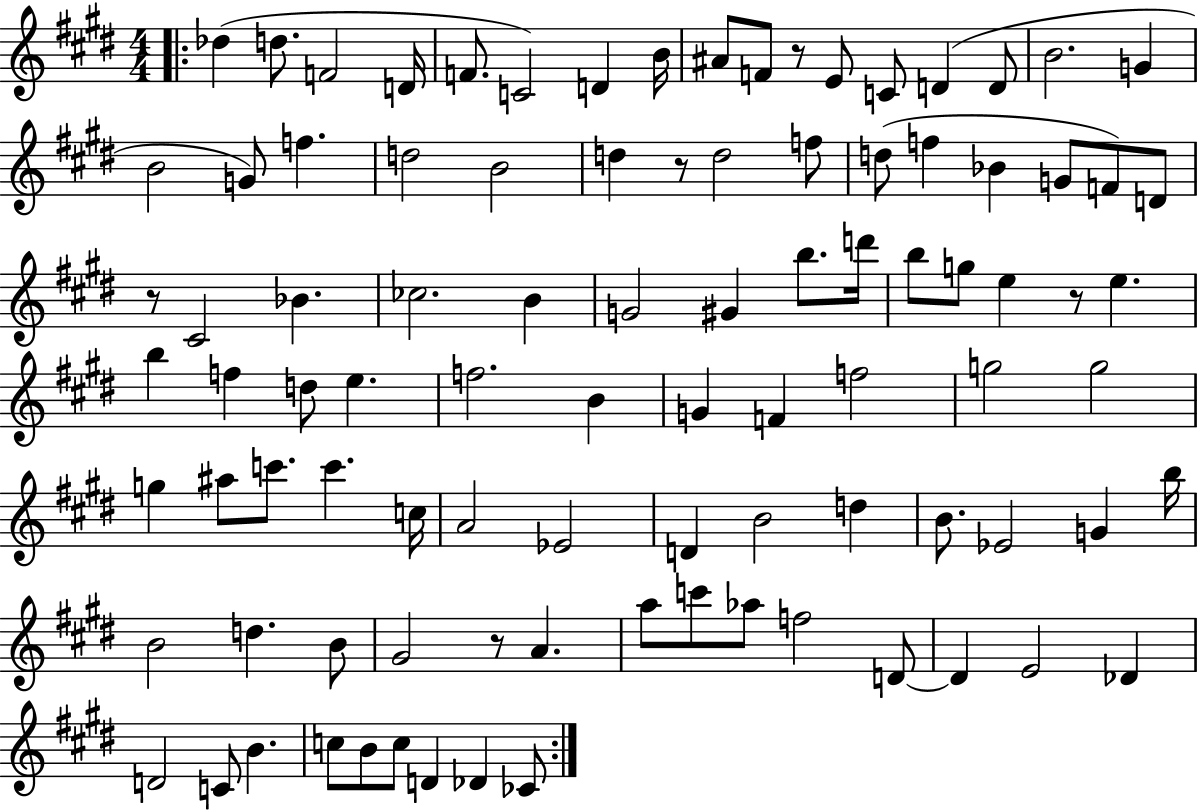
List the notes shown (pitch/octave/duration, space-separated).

Db5/q D5/e. F4/h D4/s F4/e. C4/h D4/q B4/s A#4/e F4/e R/e E4/e C4/e D4/q D4/e B4/h. G4/q B4/h G4/e F5/q. D5/h B4/h D5/q R/e D5/h F5/e D5/e F5/q Bb4/q G4/e F4/e D4/e R/e C#4/h Bb4/q. Cb5/h. B4/q G4/h G#4/q B5/e. D6/s B5/e G5/e E5/q R/e E5/q. B5/q F5/q D5/e E5/q. F5/h. B4/q G4/q F4/q F5/h G5/h G5/h G5/q A#5/e C6/e. C6/q. C5/s A4/h Eb4/h D4/q B4/h D5/q B4/e. Eb4/h G4/q B5/s B4/h D5/q. B4/e G#4/h R/e A4/q. A5/e C6/e Ab5/e F5/h D4/e D4/q E4/h Db4/q D4/h C4/e B4/q. C5/e B4/e C5/e D4/q Db4/q Cb4/e